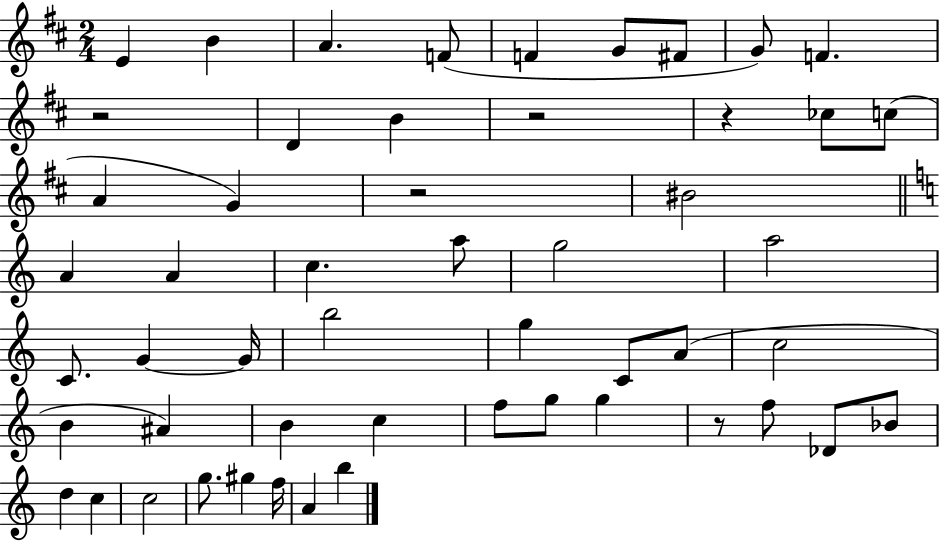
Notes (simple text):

E4/q B4/q A4/q. F4/e F4/q G4/e F#4/e G4/e F4/q. R/h D4/q B4/q R/h R/q Cb5/e C5/e A4/q G4/q R/h B#4/h A4/q A4/q C5/q. A5/e G5/h A5/h C4/e. G4/q G4/s B5/h G5/q C4/e A4/e C5/h B4/q A#4/q B4/q C5/q F5/e G5/e G5/q R/e F5/e Db4/e Bb4/e D5/q C5/q C5/h G5/e. G#5/q F5/s A4/q B5/q